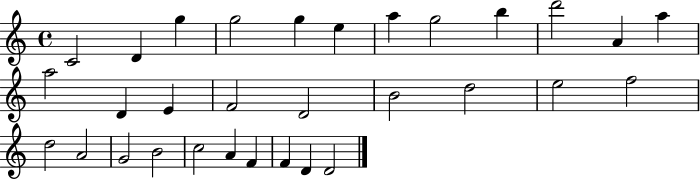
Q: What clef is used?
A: treble